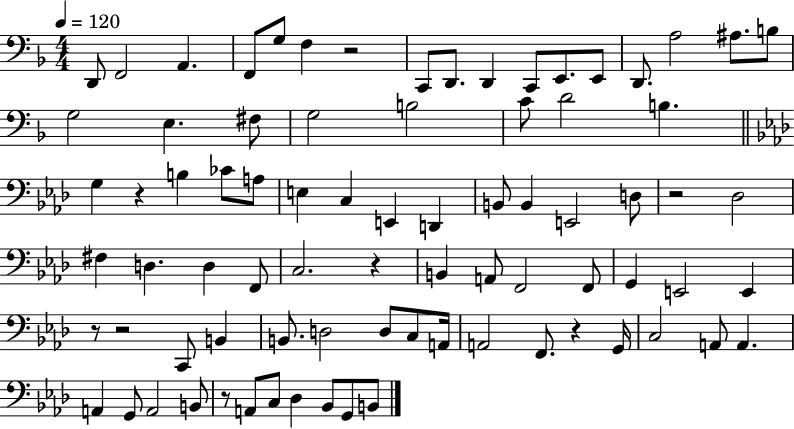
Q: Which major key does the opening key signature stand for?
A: F major